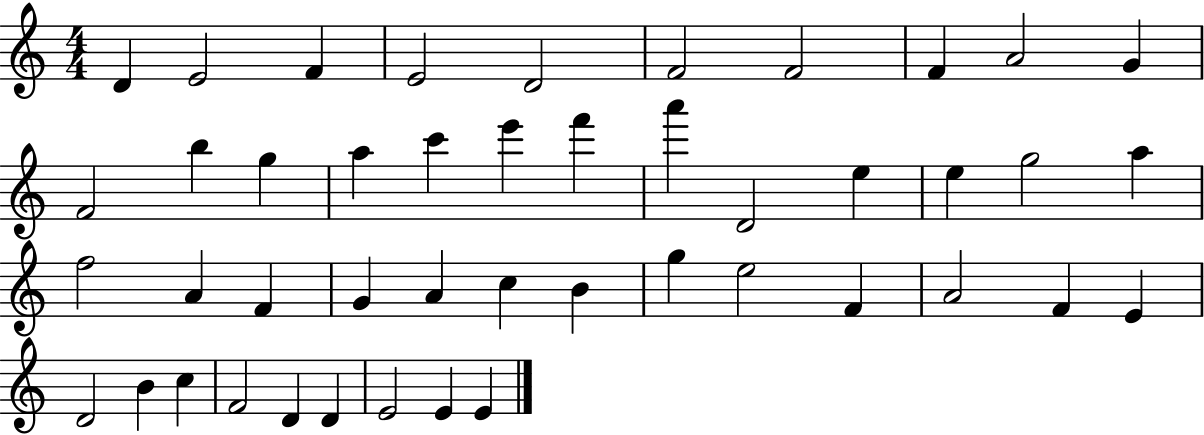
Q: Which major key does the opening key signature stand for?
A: C major